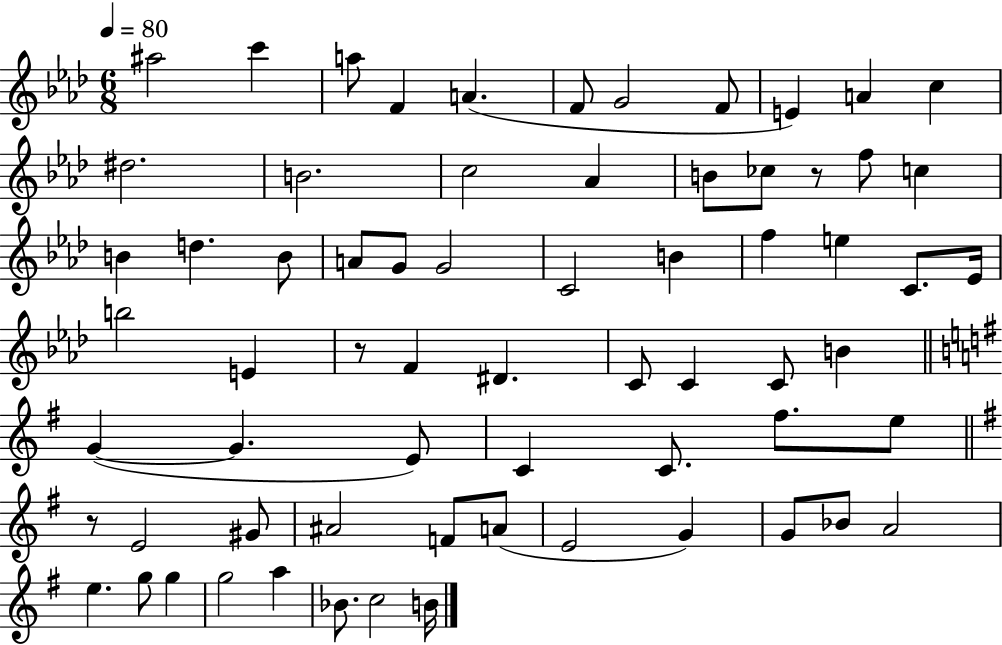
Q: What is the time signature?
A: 6/8